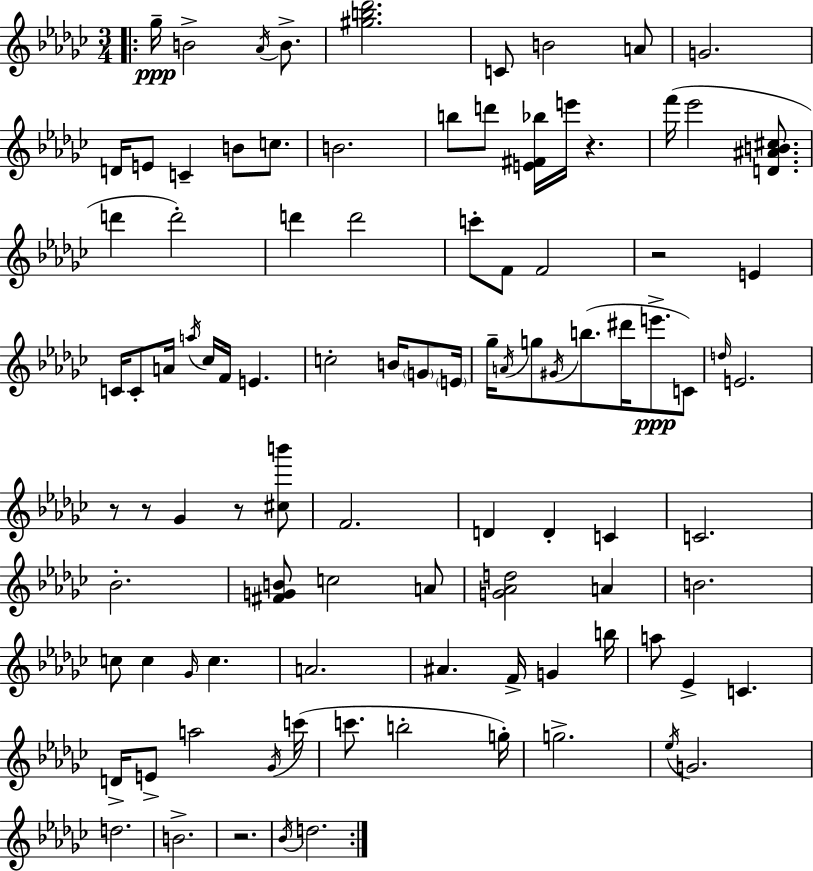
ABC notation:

X:1
T:
M:3/4
L:1/8
K:Ebm
|: !ppp!!tenuto!g/2 !accent!=B4 {/A/2} !accent!=B3/2 | [^g=bd']6 | =C =B4 =A | =G6 |
=D/2 =E !tenuto!=C2 =B =c3/2 | =B6 | =b =d' [=E^F_b]/2 =e'/2 z3 | (f'/2 e'4 [=D^A=B^c]3/2 |
=d'2 .=d'4) | =d'2 =d'4 | .=c' F F4 | z4 =E2 |
=C/2 .=C =A/2 {/=a/2} _c/2 F/2 =E3 | .=c4 =B/2 =G =E/2 | !tenuto!g/2 {/=A/2} =g {/^G/2} (=b3/2 ^d'/2 !ppp!!accent!=e'3/2 =C) | {=d/2} =E6 |
z z G2 z [^c=b'] | F6 | =D2 .=D2 =C2 | =C6 |
.B6 | [^F=G=B] =c4 =A | [=GA=d]4 =A2 | =B6 |
=c =c2 {G/2} =c3 | =A6 | ^A3 !accent!F/2 =G2 =b/2 | =a !accent!E2 =C3 |
!accent!=D/2 !accent!=E =a4 {/G/2} (=c'/2 | =c'3/2 .=b4 .=g/2) | !accent!=g6 | {/e/2} =G6 |
=d6 | !accent!=B6 | z6 | {/B/2} =d6 :|